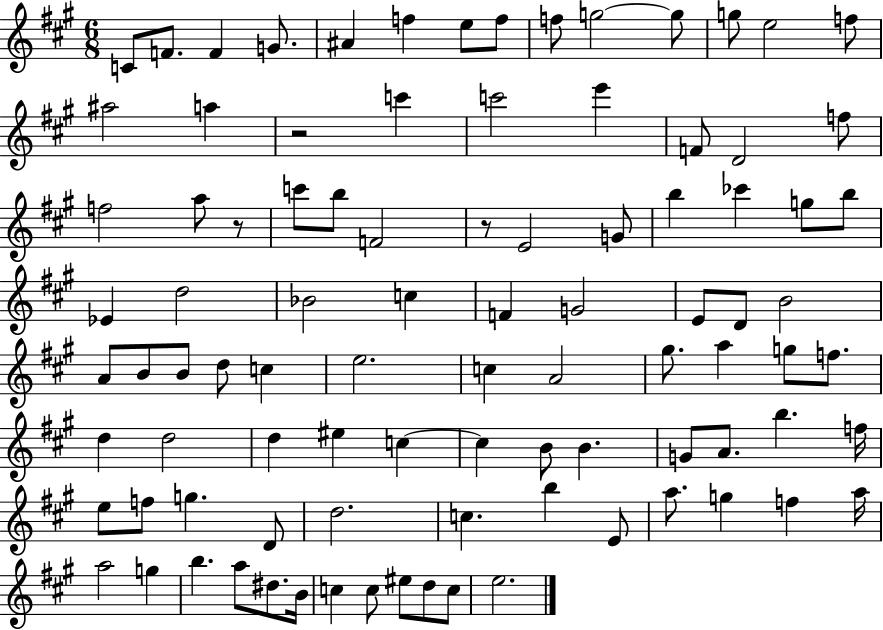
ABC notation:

X:1
T:
M:6/8
L:1/8
K:A
=C =F3/2 =F2 =G3/2 | ^A2 =f2 e =f | =f =g4- =g | =g e4 =f |
^a4 =a2 | z4 =c'2 | =c'4 e'2 | =F D4 =f |
=f4 a z | =c' b =F4 | z E4 =G | b2 _c'2 =g b |
_E2 d4 | _B4 =c2 | =F2 =G4 | E D B4 |
A B B d =c2 | e6 | =c2 A4 | g3/2 a2 =g =f3/2 |
d2 d4 | d2 ^e2 =c2- | =c2 B B3 | =G A3/2 b3 =f/2 |
e =f =g3 D | d6 | =c3 b2 E | a3/2 =g2 =f2 a/2 |
a4 =g2 | b3 a ^d3/2 B/2 | =c2 =c ^e d =c | e6 |]